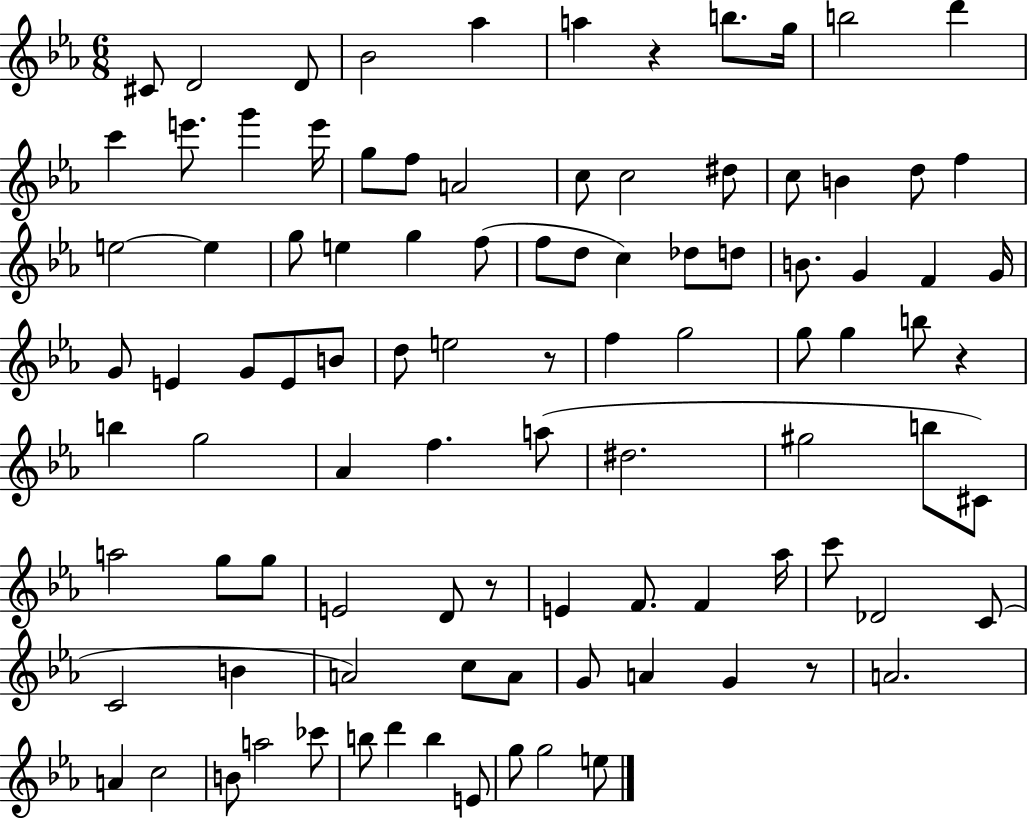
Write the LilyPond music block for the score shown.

{
  \clef treble
  \numericTimeSignature
  \time 6/8
  \key ees \major
  cis'8 d'2 d'8 | bes'2 aes''4 | a''4 r4 b''8. g''16 | b''2 d'''4 | \break c'''4 e'''8. g'''4 e'''16 | g''8 f''8 a'2 | c''8 c''2 dis''8 | c''8 b'4 d''8 f''4 | \break e''2~ e''4 | g''8 e''4 g''4 f''8( | f''8 d''8 c''4) des''8 d''8 | b'8. g'4 f'4 g'16 | \break g'8 e'4 g'8 e'8 b'8 | d''8 e''2 r8 | f''4 g''2 | g''8 g''4 b''8 r4 | \break b''4 g''2 | aes'4 f''4. a''8( | dis''2. | gis''2 b''8 cis'8) | \break a''2 g''8 g''8 | e'2 d'8 r8 | e'4 f'8. f'4 aes''16 | c'''8 des'2 c'8( | \break c'2 b'4 | a'2) c''8 a'8 | g'8 a'4 g'4 r8 | a'2. | \break a'4 c''2 | b'8 a''2 ces'''8 | b''8 d'''4 b''4 e'8 | g''8 g''2 e''8 | \break \bar "|."
}